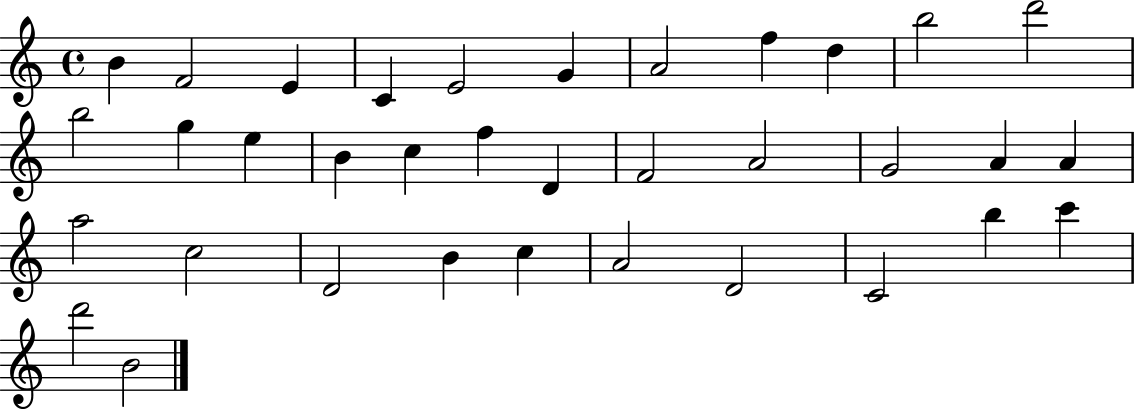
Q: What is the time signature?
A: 4/4